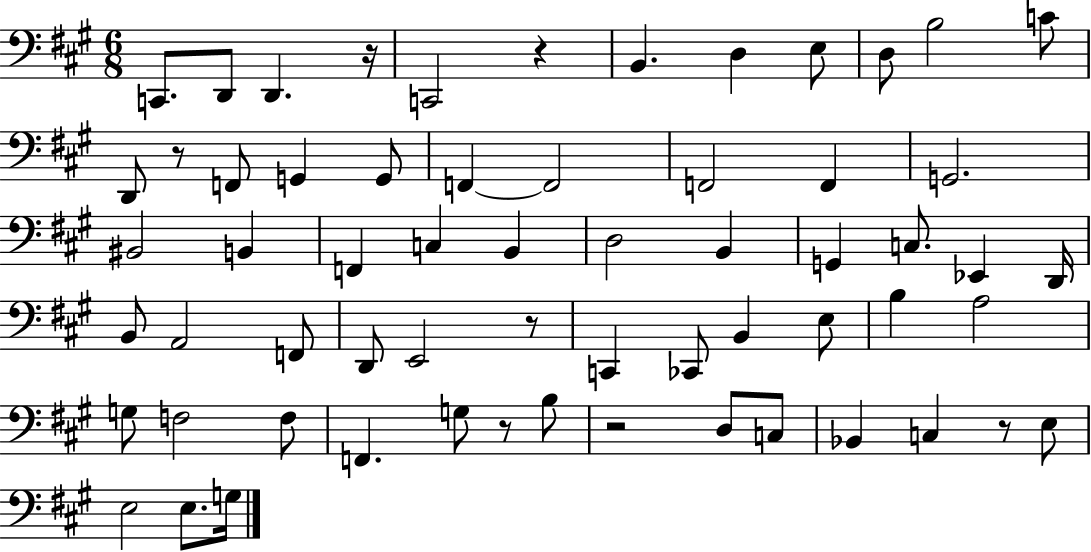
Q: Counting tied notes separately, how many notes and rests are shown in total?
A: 62